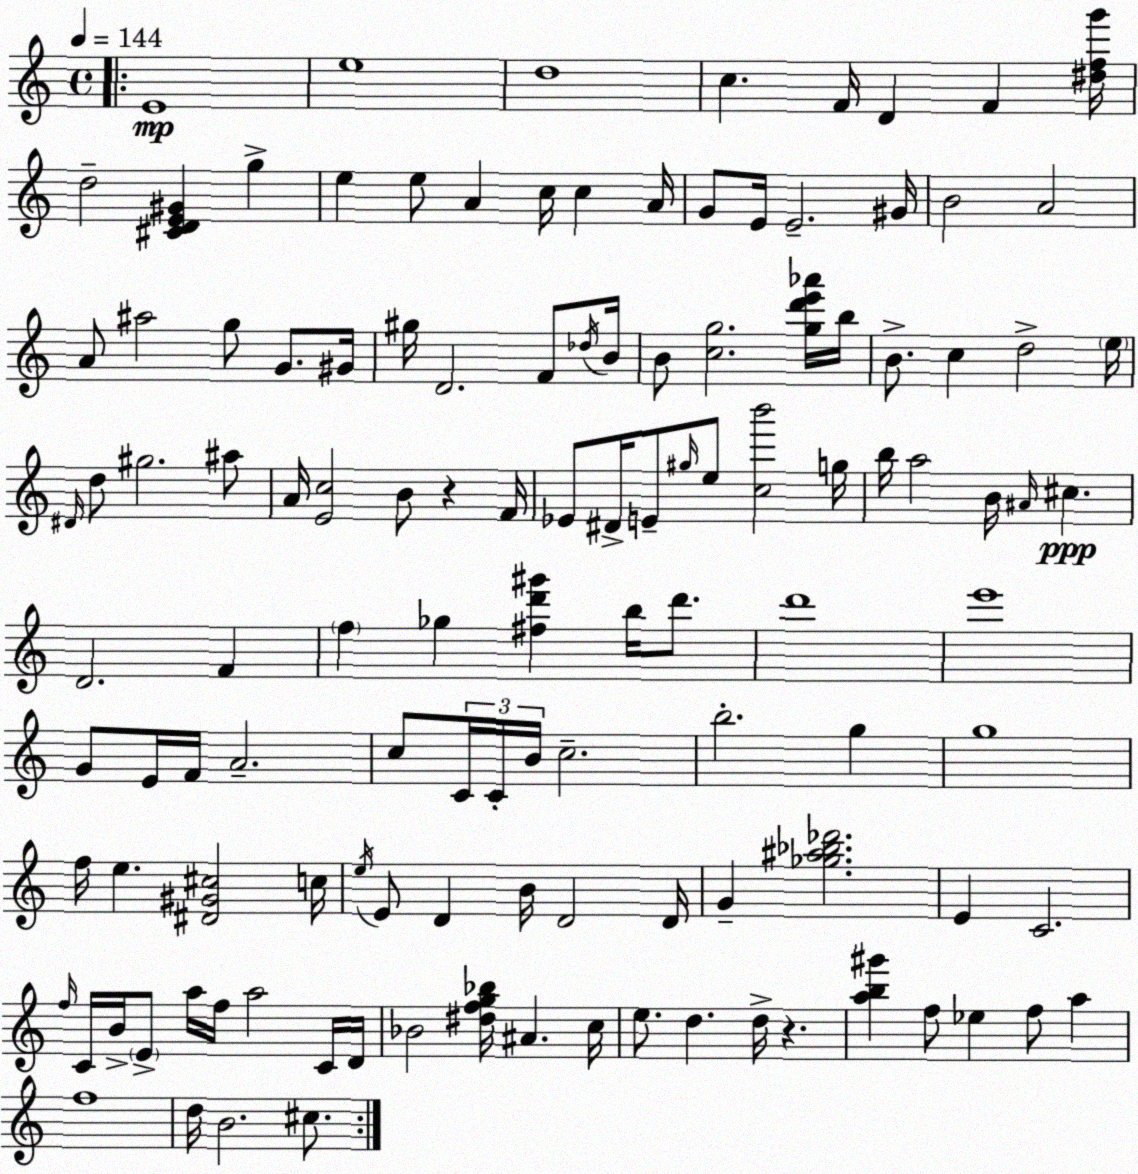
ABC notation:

X:1
T:
M:C
L:1/8
Q:1/4=144
K:C
|: !mp!E8 | e8 | d8 | c3 F/2 D2 F2 [^dfg']/2 |
!tenuto!d4 [^CDE^G]2 !accent!=g2 | e2 e A2 c/2 c2 A/2 | G E/2 !tenuto!E6 ^G/2 | B4 A4 |
A ^a4 g G3/2 ^G/2 | ^g/2 D6 F {/_d/2} B/2 | B [cg]6 [gd'e'_a']/2 b/2 | !accent!B3/2 c2 !accent!d4 e/2 |
{^D/2} =d ^g6 ^a | A/2 [Ec]4 B z2 F/2 | _E !accent!^D/2 !tenuto!=E {^g/2} =e [cb']4 =g/2 | b/2 a4 B/2 {^A/2} !ppp!^c3 |
D6 F2 | f2 _g2 [^fd'^g']2 b/2 d'3/2 | d'8 | e'8 |
G E/2 F/2 !tenuto!A6 | c (3C/2 .C/2 B/2 !tenuto!c6 | .b6 g2 | g8 |
f/2 e3 [^D^G^c]4 =c/2 | {/e/2} E D2 B/2 D4 D/2 | !tenuto!G2 [_g^a_b_d']6 | E2 C6 |
{f/2} C/2 !accent!B/2 !accent!E a/2 f/2 a4 C/2 D/2 | _B4 [^dfg_b]/2 ^A3 c/2 | e3/2 d3 !accent!d/2 z3 | [ab^g']2 f _e2 f a2 |
f8 | d/2 B6 ^c3/2 :|